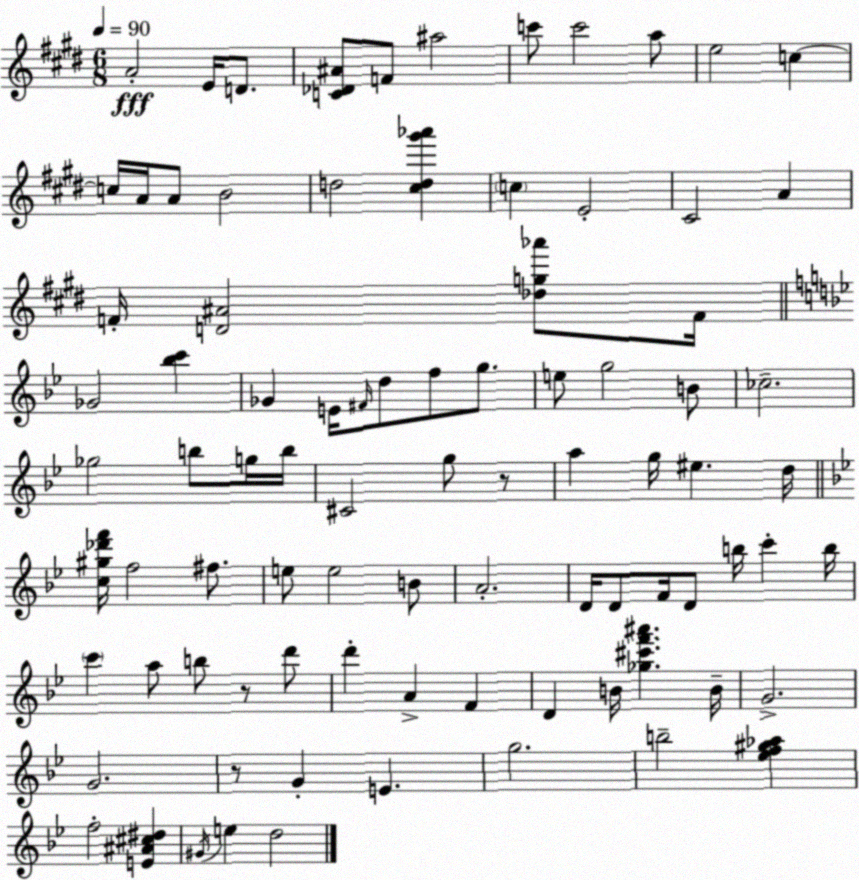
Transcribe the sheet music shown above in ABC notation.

X:1
T:
M:6/8
L:1/8
Q:1/4=90
K:E
!fff!.A4 E/2 =D3/2 | [=C_D^A] =F ^a4 | =c' =c'4 a | e4 =c2- |
=c/2 A/2 A B4 | =d4 [c=dg'_a']2 | =c2 .E4 | C4 A2 |
.=F/2 [=D^A]4 [_d=g_a'] =F/2 ||
K:Bb
_G4 [bc']2 | _G2 =E/2 {^F/2} d =f =g3/2 | =e g4 =B | !tenuto!_c6 |
_g4 =b =g/2 =b/2 | ^C4 g z | a2 g/2 ^e3 d/2 ||
K:Bb
[c^g_d'f']/2 f4 ^f3/2 | =e =e4 =B | .A6 | D/2 D F/2 D =b/2 .c'2 =b/2 |
c'2 a =b z d' | .d'2 !accent!A2 F2 | D2 =B/2 [_g^c'f'^a']3 !tenuto!=B/2 | !accent!G6 |
G6 | z .G2 =E3 | g6 | !tenuto!=b4 [ef^g_a]2 |
.f4 [=E^A^c^d]2 | {/^G/2} =e2 d4 |]